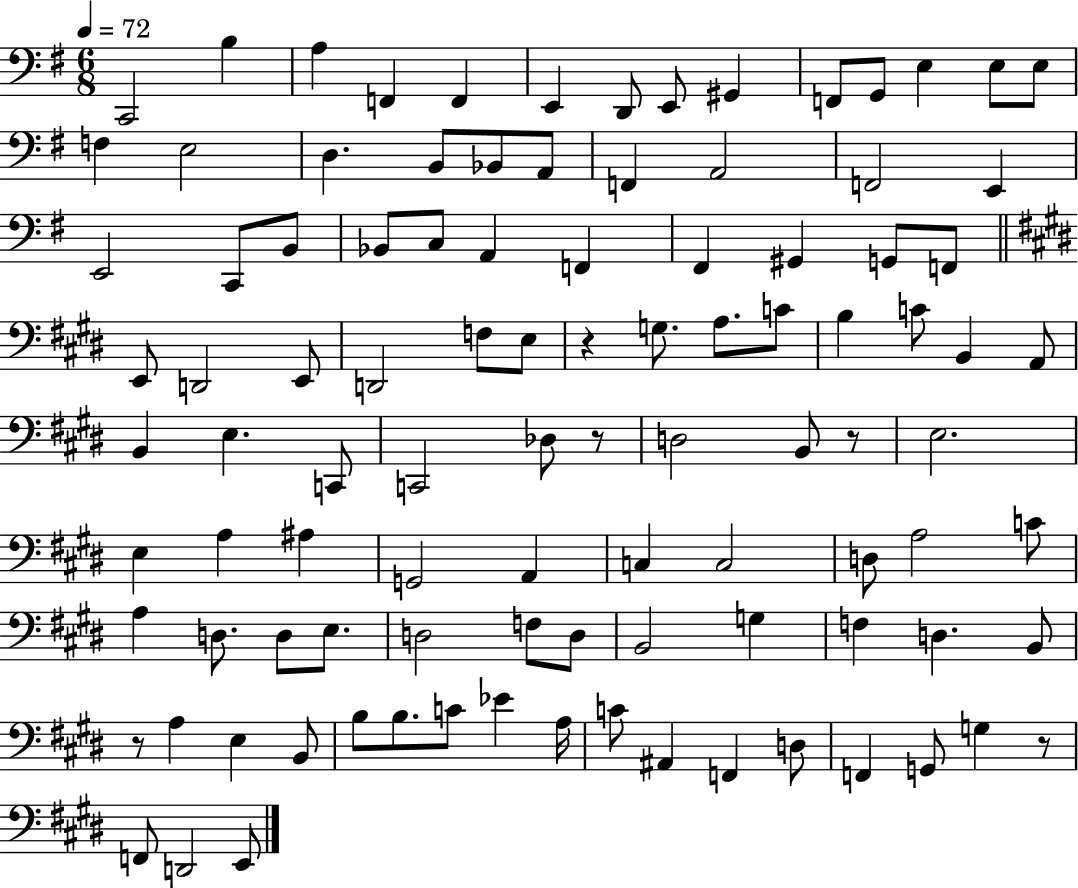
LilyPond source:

{
  \clef bass
  \numericTimeSignature
  \time 6/8
  \key g \major
  \tempo 4 = 72
  c,2 b4 | a4 f,4 f,4 | e,4 d,8 e,8 gis,4 | f,8 g,8 e4 e8 e8 | \break f4 e2 | d4. b,8 bes,8 a,8 | f,4 a,2 | f,2 e,4 | \break e,2 c,8 b,8 | bes,8 c8 a,4 f,4 | fis,4 gis,4 g,8 f,8 | \bar "||" \break \key e \major e,8 d,2 e,8 | d,2 f8 e8 | r4 g8. a8. c'8 | b4 c'8 b,4 a,8 | \break b,4 e4. c,8 | c,2 des8 r8 | d2 b,8 r8 | e2. | \break e4 a4 ais4 | g,2 a,4 | c4 c2 | d8 a2 c'8 | \break a4 d8. d8 e8. | d2 f8 d8 | b,2 g4 | f4 d4. b,8 | \break r8 a4 e4 b,8 | b8 b8. c'8 ees'4 a16 | c'8 ais,4 f,4 d8 | f,4 g,8 g4 r8 | \break f,8 d,2 e,8 | \bar "|."
}